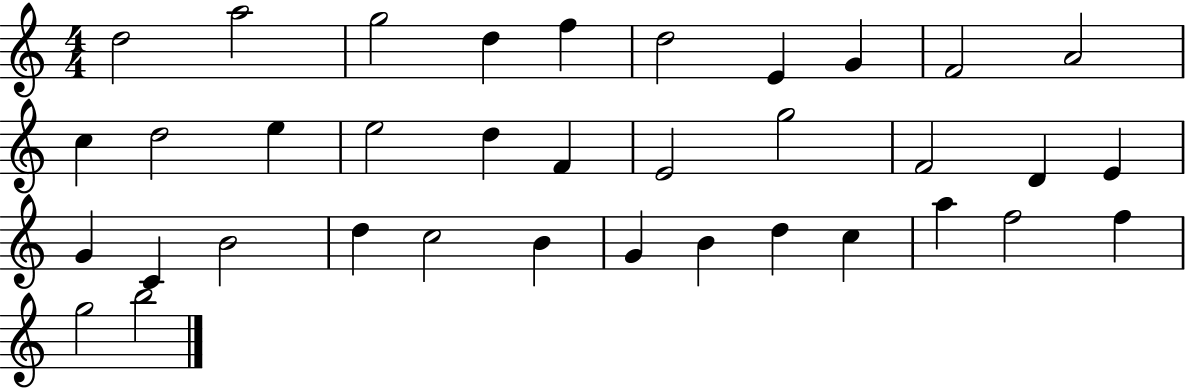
D5/h A5/h G5/h D5/q F5/q D5/h E4/q G4/q F4/h A4/h C5/q D5/h E5/q E5/h D5/q F4/q E4/h G5/h F4/h D4/q E4/q G4/q C4/q B4/h D5/q C5/h B4/q G4/q B4/q D5/q C5/q A5/q F5/h F5/q G5/h B5/h